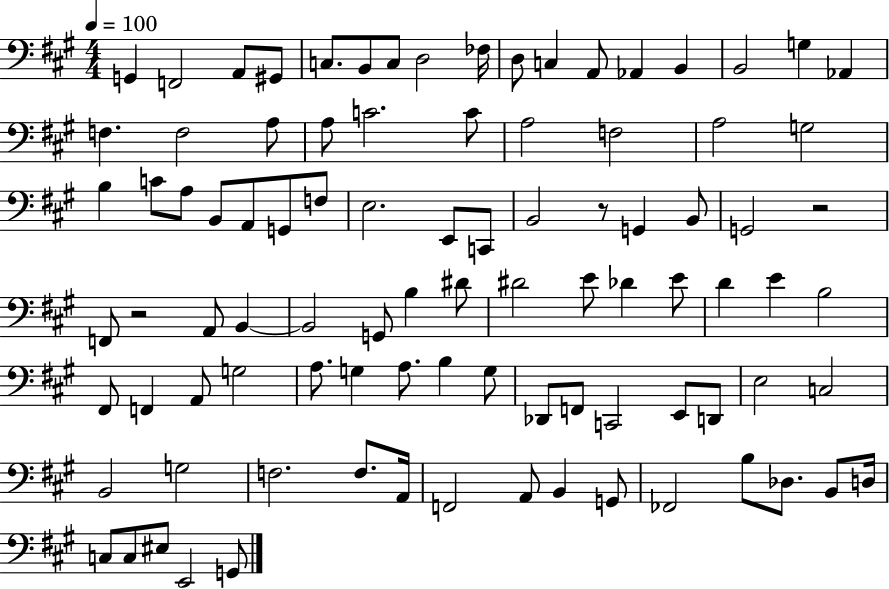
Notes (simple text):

G2/q F2/h A2/e G#2/e C3/e. B2/e C3/e D3/h Fb3/s D3/e C3/q A2/e Ab2/q B2/q B2/h G3/q Ab2/q F3/q. F3/h A3/e A3/e C4/h. C4/e A3/h F3/h A3/h G3/h B3/q C4/e A3/e B2/e A2/e G2/e F3/e E3/h. E2/e C2/e B2/h R/e G2/q B2/e G2/h R/h F2/e R/h A2/e B2/q B2/h G2/e B3/q D#4/e D#4/h E4/e Db4/q E4/e D4/q E4/q B3/h F#2/e F2/q A2/e G3/h A3/e. G3/q A3/e. B3/q G3/e Db2/e F2/e C2/h E2/e D2/e E3/h C3/h B2/h G3/h F3/h. F3/e. A2/s F2/h A2/e B2/q G2/e Fb2/h B3/e Db3/e. B2/e D3/s C3/e C3/e E#3/e E2/h G2/e